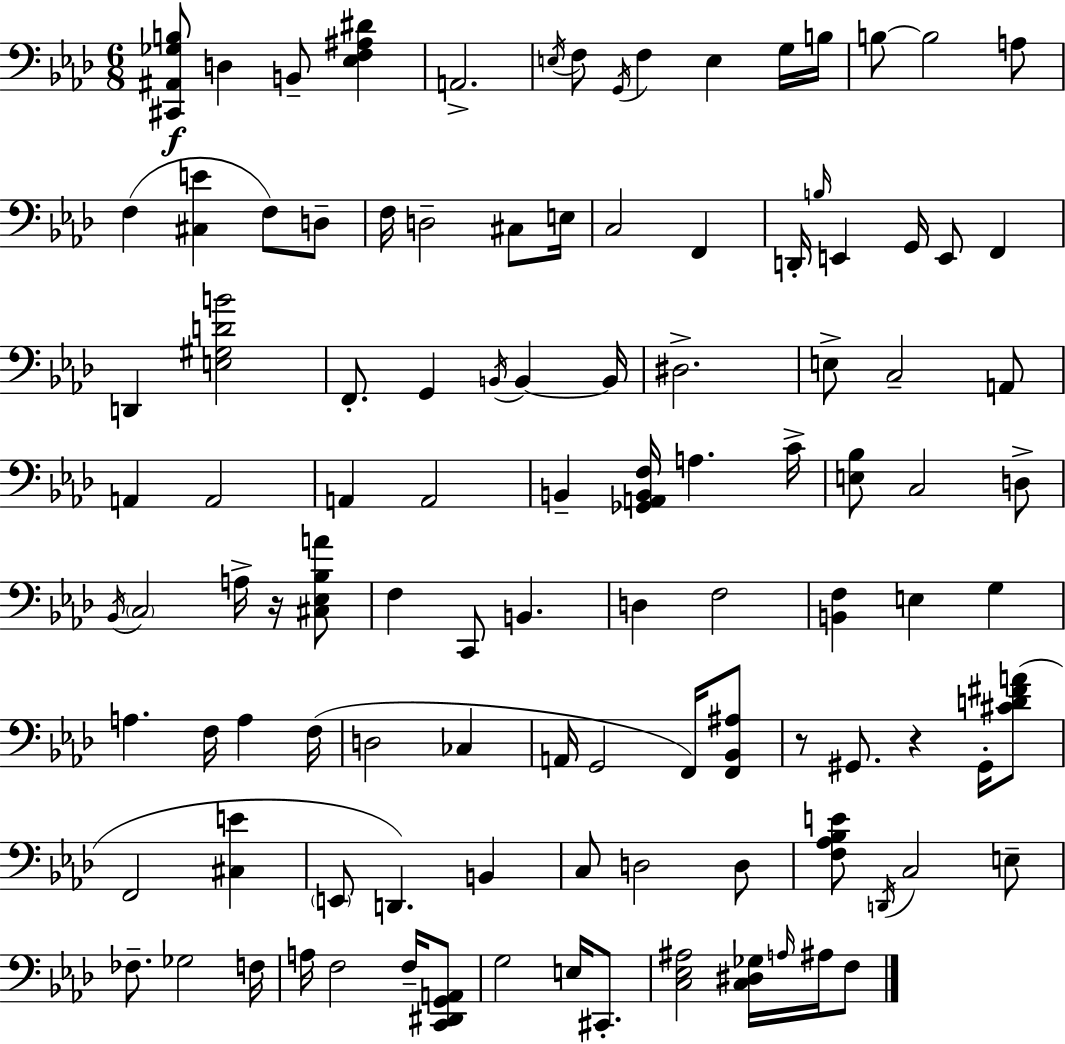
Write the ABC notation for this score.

X:1
T:
M:6/8
L:1/8
K:Ab clef=bass
!f![^C,,^A,,_G,=B,] =D,2 !tenuto!=B,, [E,F,^A,^D]2 | !accent!=A,,6 | {/=E,/2} F, {/G,,/2} F,2 =E,2 G,/2 =B,/2 | =B,- =B,4 =A, |
(F,2 [^C,=E]2 F,) !tenuto!=D, | F,/2 !tenuto!=D,4 ^C, =E,/2 | C,4 F,,2 | .=D,,/2 {=B,/2} =E,,2 G,,/2 =E,, F,,2 |
=D,,2 [=E,^G,=D=B]4 | .F,,3/2 G,,2 {/=B,,/2} =B,,2- =B,,/2 | !accent!^D,6 | !accent!=E, !tenuto!C,4 =A,, |
=A,,2 =A,,4 | =A,,2 =A,,4 | !tenuto!=B,,2 [_G,,=A,,=B,,F,]/2 =A,3 !accent!C/2 | [=E,B,] C,4 !accent!=D, |
{/B,,/2} C,4 !accent!=A,/2 z/2 [^C,E,B,=A] | F,2 C,, =B,,3 | =D,2 F,4 | [=B,,F,]2 =E,2 G,2 |
=A,3 F,/2 =A,2 (F,/2 | =D,4 _C,2 | =A,,/2 G,,4 F,,/2) [F,,B,,^A,] | z ^G,,3/2 z2 .^G,,/2 ([^C=D^F=A] |
F,,4 [^C,=E]2 | =E,, =D,,3) =B,,2 | C, =D,4 =D, | [F,A,B,=E] {/=D,,/2} C,4 !tenuto!=E, |
!tenuto!_F,3/2 _G,4 =F,/2 | =A,/2 F,4 !tenuto!F,/2 [C,,^D,,G,,=A,,] | G,4 =E,/2 .^C,,3/2 | [C,E,^A,]4 [C,^D,_G,]/2 {=A,/2} ^A,/2 F, |]